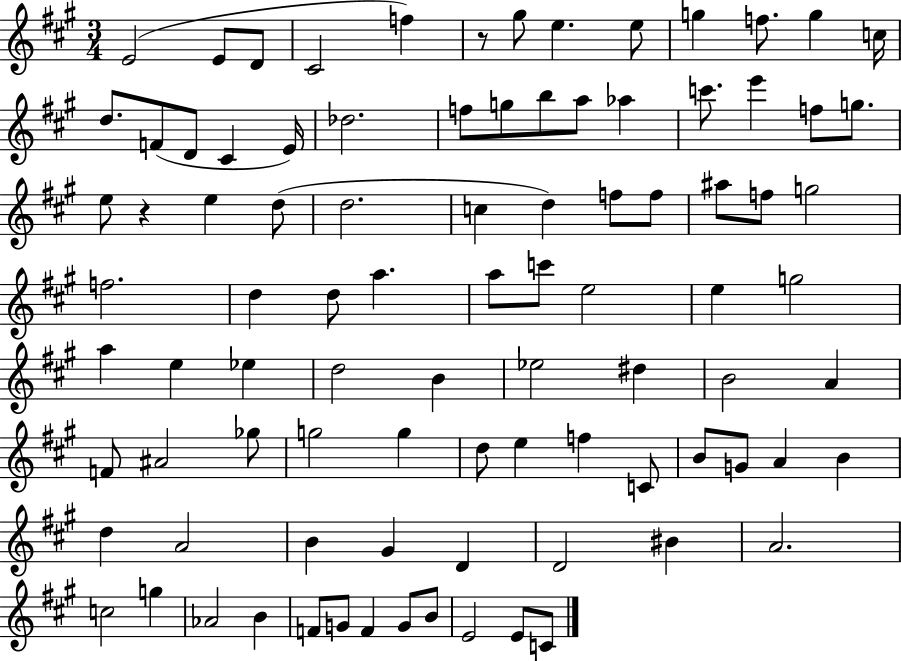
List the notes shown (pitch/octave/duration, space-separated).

E4/h E4/e D4/e C#4/h F5/q R/e G#5/e E5/q. E5/e G5/q F5/e. G5/q C5/s D5/e. F4/e D4/e C#4/q E4/s Db5/h. F5/e G5/e B5/e A5/e Ab5/q C6/e. E6/q F5/e G5/e. E5/e R/q E5/q D5/e D5/h. C5/q D5/q F5/e F5/e A#5/e F5/e G5/h F5/h. D5/q D5/e A5/q. A5/e C6/e E5/h E5/q G5/h A5/q E5/q Eb5/q D5/h B4/q Eb5/h D#5/q B4/h A4/q F4/e A#4/h Gb5/e G5/h G5/q D5/e E5/q F5/q C4/e B4/e G4/e A4/q B4/q D5/q A4/h B4/q G#4/q D4/q D4/h B#4/q A4/h. C5/h G5/q Ab4/h B4/q F4/e G4/e F4/q G4/e B4/e E4/h E4/e C4/e